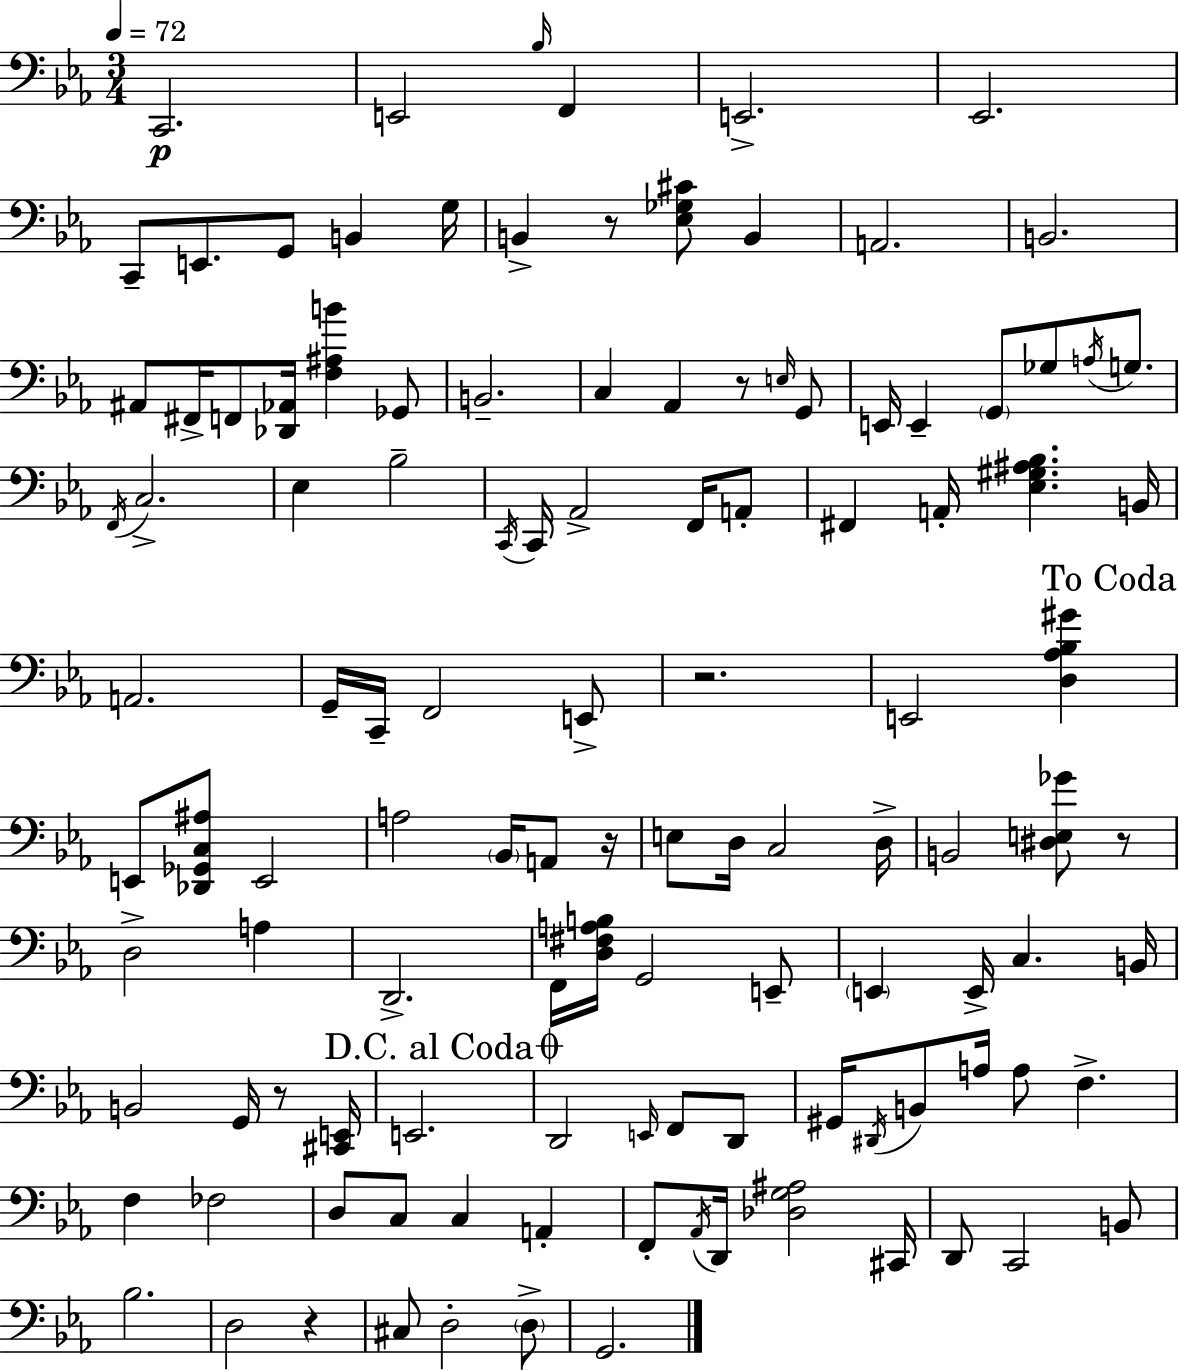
C2/h. E2/h {Bb3/s} F2/q E2/h. Eb2/h. C2/e E2/e. G2/e B2/q G3/s B2/q R/e [Eb3,Gb3,C#4]/e B2/q A2/h. B2/h. A#2/e F#2/s F2/e [Db2,Ab2]/s [F3,A#3,B4]/q Gb2/e B2/h. C3/q Ab2/q R/e {E3/s} G2/e E2/s E2/q G2/e Gb3/e {A3/s} G3/e. {F2/s} C3/h. Eb3/q Bb3/h {C2/s} C2/s Ab2/h F2/s A2/e F#2/q A2/s [Eb3,G#3,A#3,Bb3]/q. B2/s A2/h. G2/s C2/s F2/h E2/e R/h. E2/h [D3,Ab3,Bb3,G#4]/q E2/e [Db2,Gb2,C3,A#3]/e E2/h A3/h Bb2/s A2/e R/s E3/e D3/s C3/h D3/s B2/h [D#3,E3,Gb4]/e R/e D3/h A3/q D2/h. F2/s [D3,F#3,A3,B3]/s G2/h E2/e E2/q E2/s C3/q. B2/s B2/h G2/s R/e [C#2,E2]/s E2/h. D2/h {E2/s} F2/e D2/e G#2/s {D#2/s} B2/e A3/s A3/e F3/q. F3/q Fb3/h D3/e C3/e C3/q A2/q F2/e {Ab2/s} D2/s [Db3,G3,A#3]/h C#2/s D2/e C2/h B2/e Bb3/h. D3/h R/q C#3/e D3/h D3/e G2/h.